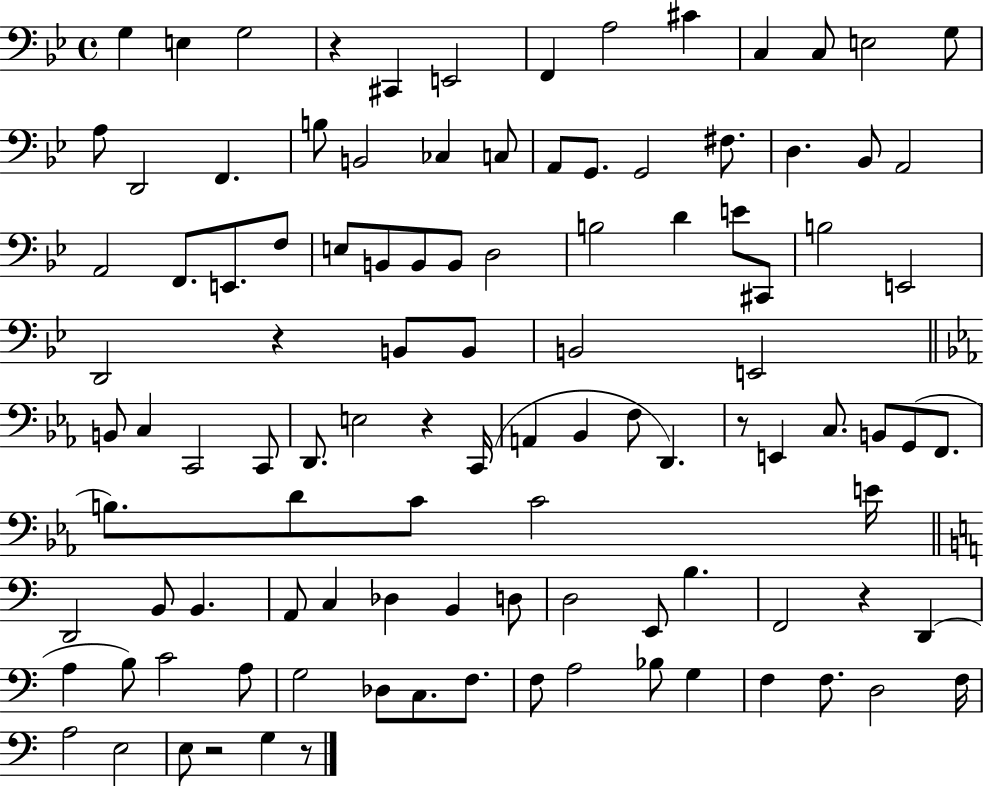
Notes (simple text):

G3/q E3/q G3/h R/q C#2/q E2/h F2/q A3/h C#4/q C3/q C3/e E3/h G3/e A3/e D2/h F2/q. B3/e B2/h Cb3/q C3/e A2/e G2/e. G2/h F#3/e. D3/q. Bb2/e A2/h A2/h F2/e. E2/e. F3/e E3/e B2/e B2/e B2/e D3/h B3/h D4/q E4/e C#2/e B3/h E2/h D2/h R/q B2/e B2/e B2/h E2/h B2/e C3/q C2/h C2/e D2/e. E3/h R/q C2/s A2/q Bb2/q F3/e D2/q. R/e E2/q C3/e. B2/e G2/e F2/e. B3/e. D4/e C4/e C4/h E4/s D2/h B2/e B2/q. A2/e C3/q Db3/q B2/q D3/e D3/h E2/e B3/q. F2/h R/q D2/q A3/q B3/e C4/h A3/e G3/h Db3/e C3/e. F3/e. F3/e A3/h Bb3/e G3/q F3/q F3/e. D3/h F3/s A3/h E3/h E3/e R/h G3/q R/e